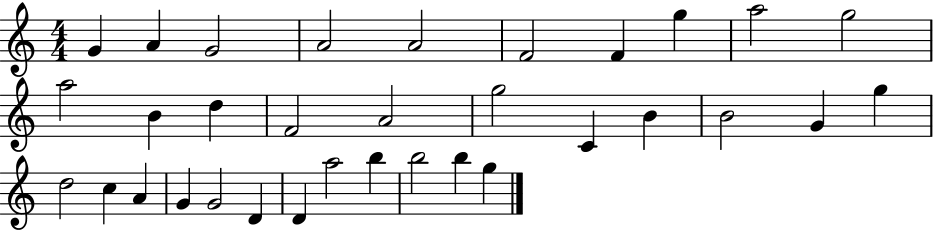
G4/q A4/q G4/h A4/h A4/h F4/h F4/q G5/q A5/h G5/h A5/h B4/q D5/q F4/h A4/h G5/h C4/q B4/q B4/h G4/q G5/q D5/h C5/q A4/q G4/q G4/h D4/q D4/q A5/h B5/q B5/h B5/q G5/q